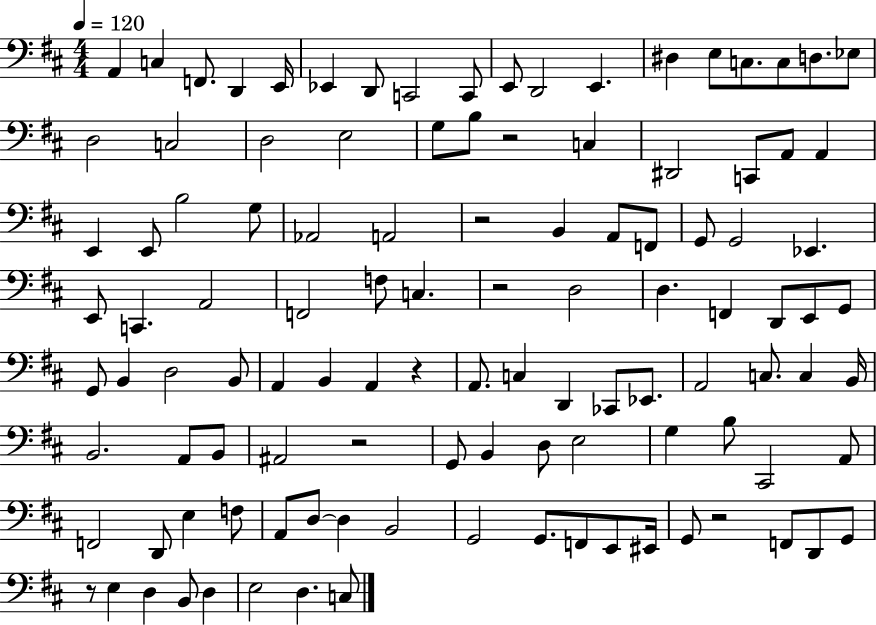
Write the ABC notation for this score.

X:1
T:
M:4/4
L:1/8
Q:1/4=120
K:D clef=bass
A,,2 =C,2 =F,,3/2 D,,2 E,,/2 | _E,,2 D,, =C,,4 =C,, | E,, D,,4 E,,3 | ^D,2 E, =C,3/2 =C, =D,3/2 _E, |
D,4 =C,4 | D,4 E,4 | G, B, z4 =C,2 | ^D,,4 =C,, A,, A,,2 |
E,,2 E,, B,4 G, | _A,,4 =A,,4 | z4 B,,2 A,, =F,, | G,, G,,4 _E,,3 |
E,, =C,,3 A,,4 | =F,,4 =F, =C,3 | z4 D,4 | D,3 =F,,2 D,, E,, G,, |
G,, B,,2 D,4 B,, | A,,2 B,,2 A,,2 z2 | A,,3/2 =C,2 D,,2 _C,, _E,,3/2 | A,,4 =C,3/2 =C,2 B,,/2 |
B,,6 A,, B,, | ^A,,4 z4 | G,, B,,2 D, E,4 | G,2 B, C,,4 A,, |
=F,,4 D,, E,2 =F, | A,, D,- D,2 B,,4 | G,,4 G,,3/2 =F,, E,, ^E,,/2 | G,, z4 =F,, D,, G,, |
z E,2 D,2 B,, D,2 | E,4 D,3 =C, |]